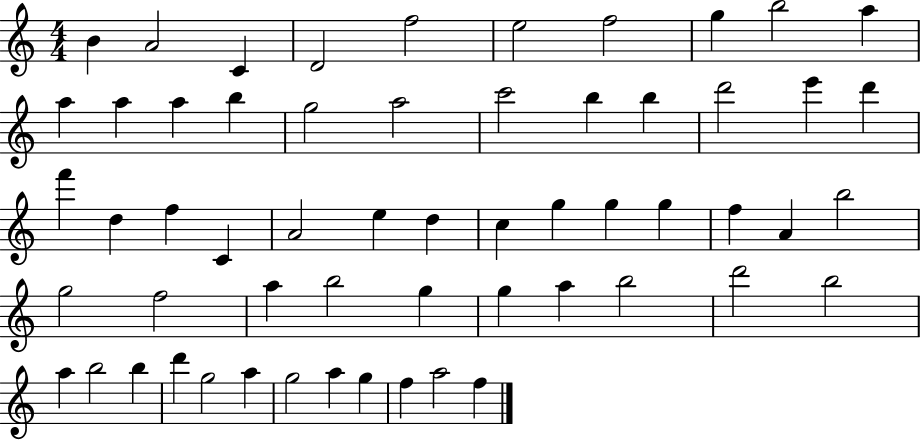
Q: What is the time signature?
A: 4/4